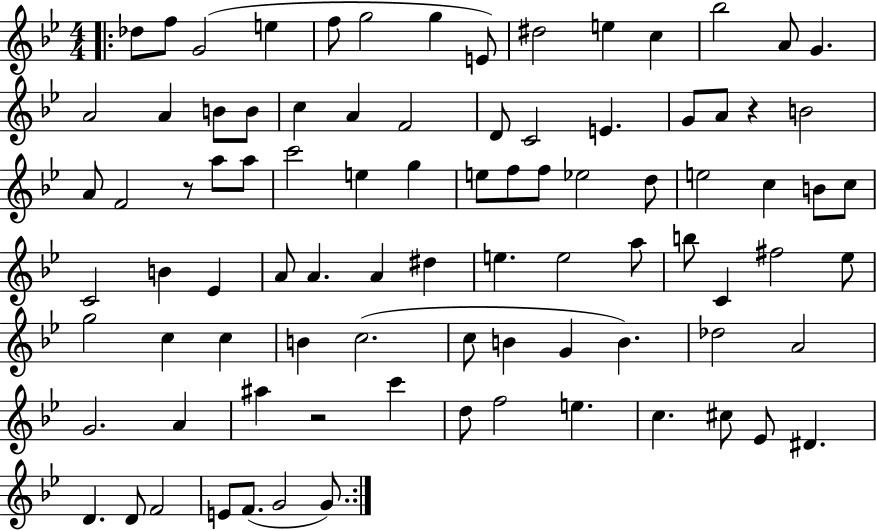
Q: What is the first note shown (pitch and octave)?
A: Db5